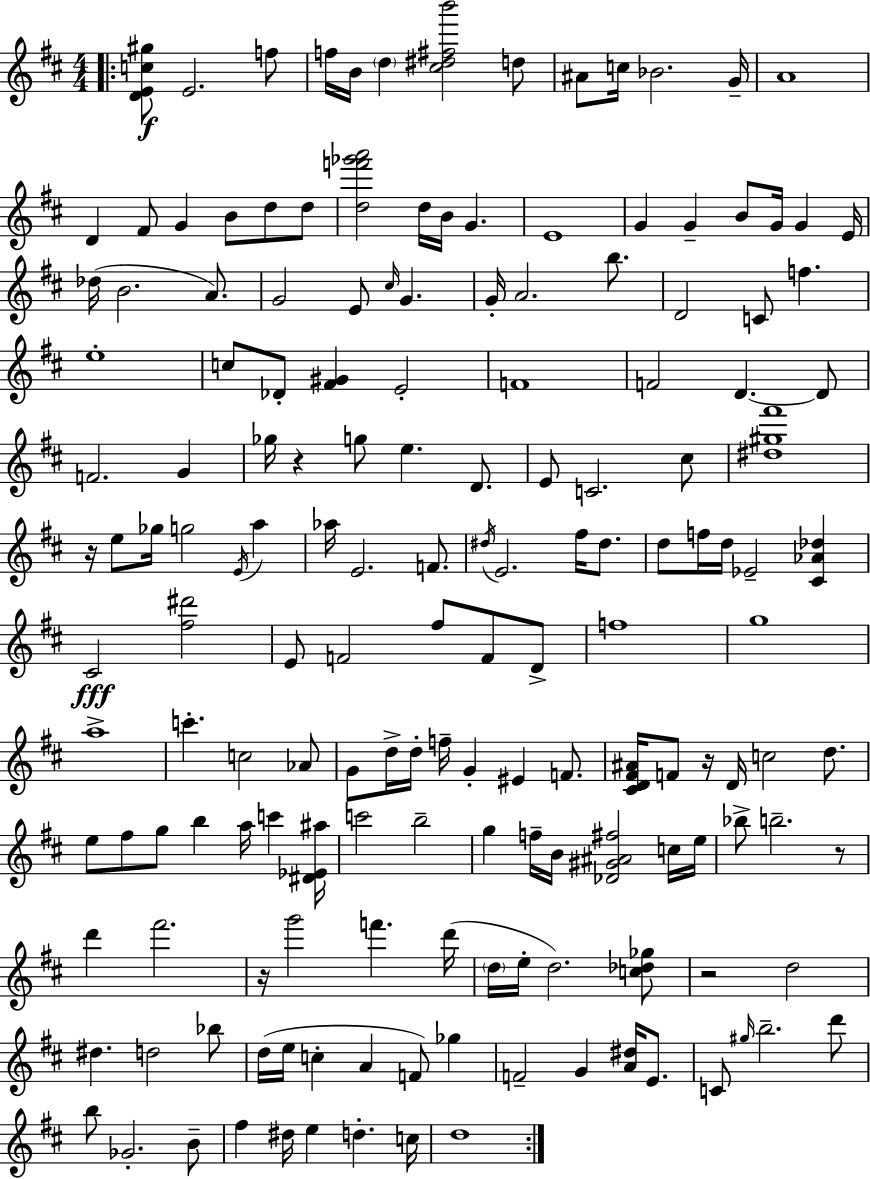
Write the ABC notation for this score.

X:1
T:
M:4/4
L:1/8
K:D
|: !f![DE=c^g] E6 =f | =f/2 B/2 d2 [c^d^fb']4 =d | ^A =c/2 _B6 !tenuto!G/2 | A8 |
D2 F G2 B d d | [d=f'_g'a']4 d/2 B/2 =G3 | E8 | G2 !tenuto!G2 B G/2 G2 E/2 |
(_d/2 B6 A3/2) | G4 E {c/2} G3 | .G/2 A6 b3/2 | D4 =C =f3 |
.e8 | =c ._D [F^G]2 .E4 | =F8 | =F4 D3- D |
=F6 G2 | _g/2 z2 =g e3 D3/2 | E =C6 ^c | [^d^gf']8 |
z/2 e _g/2 =g4 {/E/2} a2 | _a/2 E6 =F3/2 | {/^d/2} E6 f/2 ^d3/2 | d =f/2 d/2 !tenuto!_E4 [C_A_d]2 |
!fff!C4 [f^d']4 | E =F4 ^f =F !accent!D | =f8 | g8 |
!accent!a8 | .=c'3 =c4 _A | G !accent!d/2 .d/2 !tenuto!=f/2 .G2 ^E2 =F3/2 | [CDF^A]/2 =F z/2 D/2 =c4 d3/2 |
e f g b2 a/2 =c'2 [^D_E^a]/2 | =c'4 !tenuto!b4 | g2 !tenuto!=f/2 B/2 [_D^G^A^f]4 =c/2 e/2 | !accent!_b !tenuto!=b6 z |
d'2 f'6 | z/2 g'4 =f'3 (d'/2 | d/2 .e/2 d6) [=c_d_g] | z4 d4 |
^d3 =d4 _b | (d/2 e/2 .=c2 A2 =F) _g2 | !tenuto!=F4 G2 [A^d]/2 E3/2 | =C {^g/2} !tenuto!b6 d' |
b ._G6 !tenuto!B | f2 ^d/2 e2 .=d3 =c/2 | d8 :|